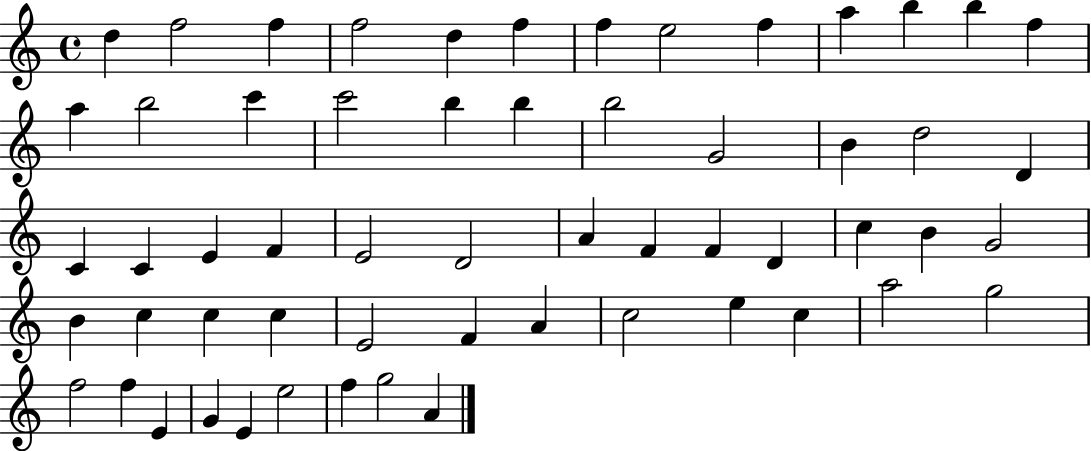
X:1
T:
M:C
L:1/8
K:C
d2 f4 f2 | f4 d2 f2 | f2 e4 f2 | a2 b2 b2 f2 |
a2 b4 c'2 | c'4 b2 b2 | b4 G4 | B2 d4 D2 |
C2 C2 E2 F2 | E4 D4 | A2 F2 F2 D2 | c2 B2 G4 |
B2 c2 c2 c2 | E4 F2 A2 | c4 e2 c2 | a4 g4 |
f4 f2 E2 | G2 E2 e4 | f2 g4 A2 |]